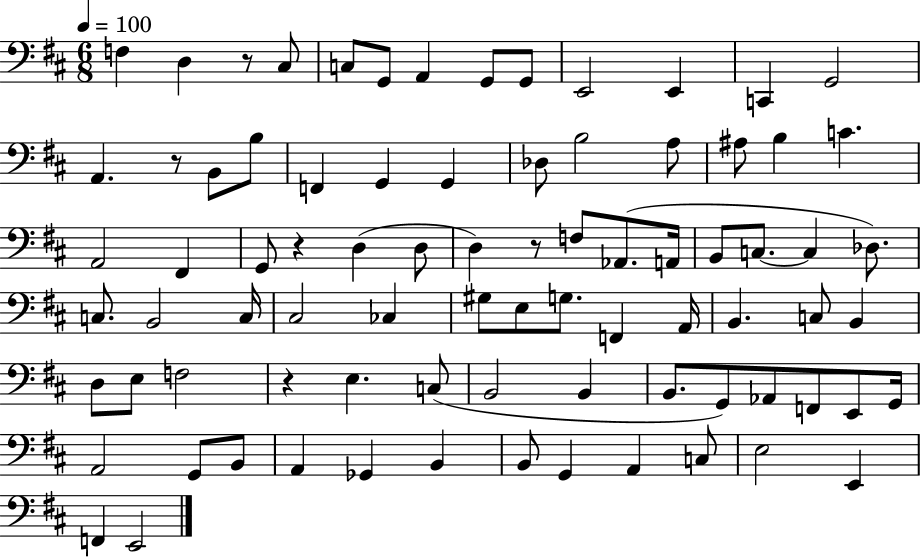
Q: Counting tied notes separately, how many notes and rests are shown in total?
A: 82